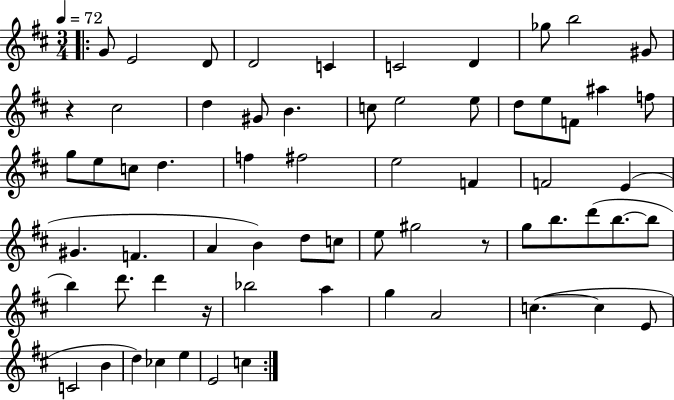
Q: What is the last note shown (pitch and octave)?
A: C5